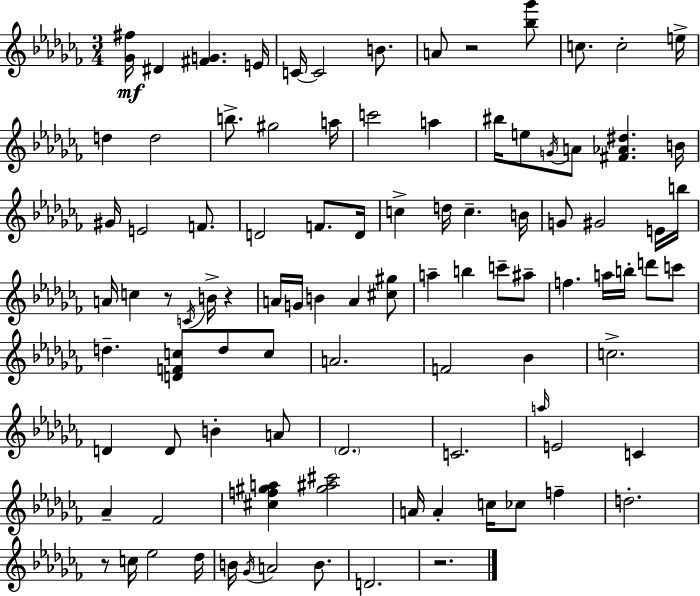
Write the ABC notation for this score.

X:1
T:
M:3/4
L:1/8
K:Abm
!mf![G^f]/2 ^D2 [^F=G]3 =E/2 | =C/2- =C4 =B3/2 | =A z4 [bg'] | =c3/2 .=c4 !accent!=e/2 |
=d2 =d4 | !accent!=b3/2 ^g4 =a/2 | =c'4 =a2 | ^b/2 =e {/=G/2} =A [^F_A^d]3 =B/2 |
^G/2 =E4 =F3/2 | =D4 =F3/2 =D/2 | !accent!=c2 =d/2 !tenuto!=c3 =B/2 | =G ^G4 =E/2 =b/2 |
=A/2 =c2 z {/=C/2} !accent!=B/2 z2 | =A/2 =G/2 =B2 =A2 [^c^g] | !tenuto!=a2 =b2 !tenuto!=c' !tenuto!^a | =f3 =a/2 .=b/2 =d' =c' |
!tenuto!=d3 [=D=F=c] =d =c | =A6 | =F4 B2 | !accent!=c6 |
=D2 =D .=B2 =A | D6 | =C6 | {=a/2} =E4 =C2 |
!tenuto!A2 F4 | [^c=f^g=a]2 [^g^a^c']4 | =A/2 .=A2 =c/2 _c !tenuto!=f2 | .=d6 |
z =c/2 e4 d/2 | =B/2 {/G/2} =A4 =B3/2 | =D6 | z6 |]